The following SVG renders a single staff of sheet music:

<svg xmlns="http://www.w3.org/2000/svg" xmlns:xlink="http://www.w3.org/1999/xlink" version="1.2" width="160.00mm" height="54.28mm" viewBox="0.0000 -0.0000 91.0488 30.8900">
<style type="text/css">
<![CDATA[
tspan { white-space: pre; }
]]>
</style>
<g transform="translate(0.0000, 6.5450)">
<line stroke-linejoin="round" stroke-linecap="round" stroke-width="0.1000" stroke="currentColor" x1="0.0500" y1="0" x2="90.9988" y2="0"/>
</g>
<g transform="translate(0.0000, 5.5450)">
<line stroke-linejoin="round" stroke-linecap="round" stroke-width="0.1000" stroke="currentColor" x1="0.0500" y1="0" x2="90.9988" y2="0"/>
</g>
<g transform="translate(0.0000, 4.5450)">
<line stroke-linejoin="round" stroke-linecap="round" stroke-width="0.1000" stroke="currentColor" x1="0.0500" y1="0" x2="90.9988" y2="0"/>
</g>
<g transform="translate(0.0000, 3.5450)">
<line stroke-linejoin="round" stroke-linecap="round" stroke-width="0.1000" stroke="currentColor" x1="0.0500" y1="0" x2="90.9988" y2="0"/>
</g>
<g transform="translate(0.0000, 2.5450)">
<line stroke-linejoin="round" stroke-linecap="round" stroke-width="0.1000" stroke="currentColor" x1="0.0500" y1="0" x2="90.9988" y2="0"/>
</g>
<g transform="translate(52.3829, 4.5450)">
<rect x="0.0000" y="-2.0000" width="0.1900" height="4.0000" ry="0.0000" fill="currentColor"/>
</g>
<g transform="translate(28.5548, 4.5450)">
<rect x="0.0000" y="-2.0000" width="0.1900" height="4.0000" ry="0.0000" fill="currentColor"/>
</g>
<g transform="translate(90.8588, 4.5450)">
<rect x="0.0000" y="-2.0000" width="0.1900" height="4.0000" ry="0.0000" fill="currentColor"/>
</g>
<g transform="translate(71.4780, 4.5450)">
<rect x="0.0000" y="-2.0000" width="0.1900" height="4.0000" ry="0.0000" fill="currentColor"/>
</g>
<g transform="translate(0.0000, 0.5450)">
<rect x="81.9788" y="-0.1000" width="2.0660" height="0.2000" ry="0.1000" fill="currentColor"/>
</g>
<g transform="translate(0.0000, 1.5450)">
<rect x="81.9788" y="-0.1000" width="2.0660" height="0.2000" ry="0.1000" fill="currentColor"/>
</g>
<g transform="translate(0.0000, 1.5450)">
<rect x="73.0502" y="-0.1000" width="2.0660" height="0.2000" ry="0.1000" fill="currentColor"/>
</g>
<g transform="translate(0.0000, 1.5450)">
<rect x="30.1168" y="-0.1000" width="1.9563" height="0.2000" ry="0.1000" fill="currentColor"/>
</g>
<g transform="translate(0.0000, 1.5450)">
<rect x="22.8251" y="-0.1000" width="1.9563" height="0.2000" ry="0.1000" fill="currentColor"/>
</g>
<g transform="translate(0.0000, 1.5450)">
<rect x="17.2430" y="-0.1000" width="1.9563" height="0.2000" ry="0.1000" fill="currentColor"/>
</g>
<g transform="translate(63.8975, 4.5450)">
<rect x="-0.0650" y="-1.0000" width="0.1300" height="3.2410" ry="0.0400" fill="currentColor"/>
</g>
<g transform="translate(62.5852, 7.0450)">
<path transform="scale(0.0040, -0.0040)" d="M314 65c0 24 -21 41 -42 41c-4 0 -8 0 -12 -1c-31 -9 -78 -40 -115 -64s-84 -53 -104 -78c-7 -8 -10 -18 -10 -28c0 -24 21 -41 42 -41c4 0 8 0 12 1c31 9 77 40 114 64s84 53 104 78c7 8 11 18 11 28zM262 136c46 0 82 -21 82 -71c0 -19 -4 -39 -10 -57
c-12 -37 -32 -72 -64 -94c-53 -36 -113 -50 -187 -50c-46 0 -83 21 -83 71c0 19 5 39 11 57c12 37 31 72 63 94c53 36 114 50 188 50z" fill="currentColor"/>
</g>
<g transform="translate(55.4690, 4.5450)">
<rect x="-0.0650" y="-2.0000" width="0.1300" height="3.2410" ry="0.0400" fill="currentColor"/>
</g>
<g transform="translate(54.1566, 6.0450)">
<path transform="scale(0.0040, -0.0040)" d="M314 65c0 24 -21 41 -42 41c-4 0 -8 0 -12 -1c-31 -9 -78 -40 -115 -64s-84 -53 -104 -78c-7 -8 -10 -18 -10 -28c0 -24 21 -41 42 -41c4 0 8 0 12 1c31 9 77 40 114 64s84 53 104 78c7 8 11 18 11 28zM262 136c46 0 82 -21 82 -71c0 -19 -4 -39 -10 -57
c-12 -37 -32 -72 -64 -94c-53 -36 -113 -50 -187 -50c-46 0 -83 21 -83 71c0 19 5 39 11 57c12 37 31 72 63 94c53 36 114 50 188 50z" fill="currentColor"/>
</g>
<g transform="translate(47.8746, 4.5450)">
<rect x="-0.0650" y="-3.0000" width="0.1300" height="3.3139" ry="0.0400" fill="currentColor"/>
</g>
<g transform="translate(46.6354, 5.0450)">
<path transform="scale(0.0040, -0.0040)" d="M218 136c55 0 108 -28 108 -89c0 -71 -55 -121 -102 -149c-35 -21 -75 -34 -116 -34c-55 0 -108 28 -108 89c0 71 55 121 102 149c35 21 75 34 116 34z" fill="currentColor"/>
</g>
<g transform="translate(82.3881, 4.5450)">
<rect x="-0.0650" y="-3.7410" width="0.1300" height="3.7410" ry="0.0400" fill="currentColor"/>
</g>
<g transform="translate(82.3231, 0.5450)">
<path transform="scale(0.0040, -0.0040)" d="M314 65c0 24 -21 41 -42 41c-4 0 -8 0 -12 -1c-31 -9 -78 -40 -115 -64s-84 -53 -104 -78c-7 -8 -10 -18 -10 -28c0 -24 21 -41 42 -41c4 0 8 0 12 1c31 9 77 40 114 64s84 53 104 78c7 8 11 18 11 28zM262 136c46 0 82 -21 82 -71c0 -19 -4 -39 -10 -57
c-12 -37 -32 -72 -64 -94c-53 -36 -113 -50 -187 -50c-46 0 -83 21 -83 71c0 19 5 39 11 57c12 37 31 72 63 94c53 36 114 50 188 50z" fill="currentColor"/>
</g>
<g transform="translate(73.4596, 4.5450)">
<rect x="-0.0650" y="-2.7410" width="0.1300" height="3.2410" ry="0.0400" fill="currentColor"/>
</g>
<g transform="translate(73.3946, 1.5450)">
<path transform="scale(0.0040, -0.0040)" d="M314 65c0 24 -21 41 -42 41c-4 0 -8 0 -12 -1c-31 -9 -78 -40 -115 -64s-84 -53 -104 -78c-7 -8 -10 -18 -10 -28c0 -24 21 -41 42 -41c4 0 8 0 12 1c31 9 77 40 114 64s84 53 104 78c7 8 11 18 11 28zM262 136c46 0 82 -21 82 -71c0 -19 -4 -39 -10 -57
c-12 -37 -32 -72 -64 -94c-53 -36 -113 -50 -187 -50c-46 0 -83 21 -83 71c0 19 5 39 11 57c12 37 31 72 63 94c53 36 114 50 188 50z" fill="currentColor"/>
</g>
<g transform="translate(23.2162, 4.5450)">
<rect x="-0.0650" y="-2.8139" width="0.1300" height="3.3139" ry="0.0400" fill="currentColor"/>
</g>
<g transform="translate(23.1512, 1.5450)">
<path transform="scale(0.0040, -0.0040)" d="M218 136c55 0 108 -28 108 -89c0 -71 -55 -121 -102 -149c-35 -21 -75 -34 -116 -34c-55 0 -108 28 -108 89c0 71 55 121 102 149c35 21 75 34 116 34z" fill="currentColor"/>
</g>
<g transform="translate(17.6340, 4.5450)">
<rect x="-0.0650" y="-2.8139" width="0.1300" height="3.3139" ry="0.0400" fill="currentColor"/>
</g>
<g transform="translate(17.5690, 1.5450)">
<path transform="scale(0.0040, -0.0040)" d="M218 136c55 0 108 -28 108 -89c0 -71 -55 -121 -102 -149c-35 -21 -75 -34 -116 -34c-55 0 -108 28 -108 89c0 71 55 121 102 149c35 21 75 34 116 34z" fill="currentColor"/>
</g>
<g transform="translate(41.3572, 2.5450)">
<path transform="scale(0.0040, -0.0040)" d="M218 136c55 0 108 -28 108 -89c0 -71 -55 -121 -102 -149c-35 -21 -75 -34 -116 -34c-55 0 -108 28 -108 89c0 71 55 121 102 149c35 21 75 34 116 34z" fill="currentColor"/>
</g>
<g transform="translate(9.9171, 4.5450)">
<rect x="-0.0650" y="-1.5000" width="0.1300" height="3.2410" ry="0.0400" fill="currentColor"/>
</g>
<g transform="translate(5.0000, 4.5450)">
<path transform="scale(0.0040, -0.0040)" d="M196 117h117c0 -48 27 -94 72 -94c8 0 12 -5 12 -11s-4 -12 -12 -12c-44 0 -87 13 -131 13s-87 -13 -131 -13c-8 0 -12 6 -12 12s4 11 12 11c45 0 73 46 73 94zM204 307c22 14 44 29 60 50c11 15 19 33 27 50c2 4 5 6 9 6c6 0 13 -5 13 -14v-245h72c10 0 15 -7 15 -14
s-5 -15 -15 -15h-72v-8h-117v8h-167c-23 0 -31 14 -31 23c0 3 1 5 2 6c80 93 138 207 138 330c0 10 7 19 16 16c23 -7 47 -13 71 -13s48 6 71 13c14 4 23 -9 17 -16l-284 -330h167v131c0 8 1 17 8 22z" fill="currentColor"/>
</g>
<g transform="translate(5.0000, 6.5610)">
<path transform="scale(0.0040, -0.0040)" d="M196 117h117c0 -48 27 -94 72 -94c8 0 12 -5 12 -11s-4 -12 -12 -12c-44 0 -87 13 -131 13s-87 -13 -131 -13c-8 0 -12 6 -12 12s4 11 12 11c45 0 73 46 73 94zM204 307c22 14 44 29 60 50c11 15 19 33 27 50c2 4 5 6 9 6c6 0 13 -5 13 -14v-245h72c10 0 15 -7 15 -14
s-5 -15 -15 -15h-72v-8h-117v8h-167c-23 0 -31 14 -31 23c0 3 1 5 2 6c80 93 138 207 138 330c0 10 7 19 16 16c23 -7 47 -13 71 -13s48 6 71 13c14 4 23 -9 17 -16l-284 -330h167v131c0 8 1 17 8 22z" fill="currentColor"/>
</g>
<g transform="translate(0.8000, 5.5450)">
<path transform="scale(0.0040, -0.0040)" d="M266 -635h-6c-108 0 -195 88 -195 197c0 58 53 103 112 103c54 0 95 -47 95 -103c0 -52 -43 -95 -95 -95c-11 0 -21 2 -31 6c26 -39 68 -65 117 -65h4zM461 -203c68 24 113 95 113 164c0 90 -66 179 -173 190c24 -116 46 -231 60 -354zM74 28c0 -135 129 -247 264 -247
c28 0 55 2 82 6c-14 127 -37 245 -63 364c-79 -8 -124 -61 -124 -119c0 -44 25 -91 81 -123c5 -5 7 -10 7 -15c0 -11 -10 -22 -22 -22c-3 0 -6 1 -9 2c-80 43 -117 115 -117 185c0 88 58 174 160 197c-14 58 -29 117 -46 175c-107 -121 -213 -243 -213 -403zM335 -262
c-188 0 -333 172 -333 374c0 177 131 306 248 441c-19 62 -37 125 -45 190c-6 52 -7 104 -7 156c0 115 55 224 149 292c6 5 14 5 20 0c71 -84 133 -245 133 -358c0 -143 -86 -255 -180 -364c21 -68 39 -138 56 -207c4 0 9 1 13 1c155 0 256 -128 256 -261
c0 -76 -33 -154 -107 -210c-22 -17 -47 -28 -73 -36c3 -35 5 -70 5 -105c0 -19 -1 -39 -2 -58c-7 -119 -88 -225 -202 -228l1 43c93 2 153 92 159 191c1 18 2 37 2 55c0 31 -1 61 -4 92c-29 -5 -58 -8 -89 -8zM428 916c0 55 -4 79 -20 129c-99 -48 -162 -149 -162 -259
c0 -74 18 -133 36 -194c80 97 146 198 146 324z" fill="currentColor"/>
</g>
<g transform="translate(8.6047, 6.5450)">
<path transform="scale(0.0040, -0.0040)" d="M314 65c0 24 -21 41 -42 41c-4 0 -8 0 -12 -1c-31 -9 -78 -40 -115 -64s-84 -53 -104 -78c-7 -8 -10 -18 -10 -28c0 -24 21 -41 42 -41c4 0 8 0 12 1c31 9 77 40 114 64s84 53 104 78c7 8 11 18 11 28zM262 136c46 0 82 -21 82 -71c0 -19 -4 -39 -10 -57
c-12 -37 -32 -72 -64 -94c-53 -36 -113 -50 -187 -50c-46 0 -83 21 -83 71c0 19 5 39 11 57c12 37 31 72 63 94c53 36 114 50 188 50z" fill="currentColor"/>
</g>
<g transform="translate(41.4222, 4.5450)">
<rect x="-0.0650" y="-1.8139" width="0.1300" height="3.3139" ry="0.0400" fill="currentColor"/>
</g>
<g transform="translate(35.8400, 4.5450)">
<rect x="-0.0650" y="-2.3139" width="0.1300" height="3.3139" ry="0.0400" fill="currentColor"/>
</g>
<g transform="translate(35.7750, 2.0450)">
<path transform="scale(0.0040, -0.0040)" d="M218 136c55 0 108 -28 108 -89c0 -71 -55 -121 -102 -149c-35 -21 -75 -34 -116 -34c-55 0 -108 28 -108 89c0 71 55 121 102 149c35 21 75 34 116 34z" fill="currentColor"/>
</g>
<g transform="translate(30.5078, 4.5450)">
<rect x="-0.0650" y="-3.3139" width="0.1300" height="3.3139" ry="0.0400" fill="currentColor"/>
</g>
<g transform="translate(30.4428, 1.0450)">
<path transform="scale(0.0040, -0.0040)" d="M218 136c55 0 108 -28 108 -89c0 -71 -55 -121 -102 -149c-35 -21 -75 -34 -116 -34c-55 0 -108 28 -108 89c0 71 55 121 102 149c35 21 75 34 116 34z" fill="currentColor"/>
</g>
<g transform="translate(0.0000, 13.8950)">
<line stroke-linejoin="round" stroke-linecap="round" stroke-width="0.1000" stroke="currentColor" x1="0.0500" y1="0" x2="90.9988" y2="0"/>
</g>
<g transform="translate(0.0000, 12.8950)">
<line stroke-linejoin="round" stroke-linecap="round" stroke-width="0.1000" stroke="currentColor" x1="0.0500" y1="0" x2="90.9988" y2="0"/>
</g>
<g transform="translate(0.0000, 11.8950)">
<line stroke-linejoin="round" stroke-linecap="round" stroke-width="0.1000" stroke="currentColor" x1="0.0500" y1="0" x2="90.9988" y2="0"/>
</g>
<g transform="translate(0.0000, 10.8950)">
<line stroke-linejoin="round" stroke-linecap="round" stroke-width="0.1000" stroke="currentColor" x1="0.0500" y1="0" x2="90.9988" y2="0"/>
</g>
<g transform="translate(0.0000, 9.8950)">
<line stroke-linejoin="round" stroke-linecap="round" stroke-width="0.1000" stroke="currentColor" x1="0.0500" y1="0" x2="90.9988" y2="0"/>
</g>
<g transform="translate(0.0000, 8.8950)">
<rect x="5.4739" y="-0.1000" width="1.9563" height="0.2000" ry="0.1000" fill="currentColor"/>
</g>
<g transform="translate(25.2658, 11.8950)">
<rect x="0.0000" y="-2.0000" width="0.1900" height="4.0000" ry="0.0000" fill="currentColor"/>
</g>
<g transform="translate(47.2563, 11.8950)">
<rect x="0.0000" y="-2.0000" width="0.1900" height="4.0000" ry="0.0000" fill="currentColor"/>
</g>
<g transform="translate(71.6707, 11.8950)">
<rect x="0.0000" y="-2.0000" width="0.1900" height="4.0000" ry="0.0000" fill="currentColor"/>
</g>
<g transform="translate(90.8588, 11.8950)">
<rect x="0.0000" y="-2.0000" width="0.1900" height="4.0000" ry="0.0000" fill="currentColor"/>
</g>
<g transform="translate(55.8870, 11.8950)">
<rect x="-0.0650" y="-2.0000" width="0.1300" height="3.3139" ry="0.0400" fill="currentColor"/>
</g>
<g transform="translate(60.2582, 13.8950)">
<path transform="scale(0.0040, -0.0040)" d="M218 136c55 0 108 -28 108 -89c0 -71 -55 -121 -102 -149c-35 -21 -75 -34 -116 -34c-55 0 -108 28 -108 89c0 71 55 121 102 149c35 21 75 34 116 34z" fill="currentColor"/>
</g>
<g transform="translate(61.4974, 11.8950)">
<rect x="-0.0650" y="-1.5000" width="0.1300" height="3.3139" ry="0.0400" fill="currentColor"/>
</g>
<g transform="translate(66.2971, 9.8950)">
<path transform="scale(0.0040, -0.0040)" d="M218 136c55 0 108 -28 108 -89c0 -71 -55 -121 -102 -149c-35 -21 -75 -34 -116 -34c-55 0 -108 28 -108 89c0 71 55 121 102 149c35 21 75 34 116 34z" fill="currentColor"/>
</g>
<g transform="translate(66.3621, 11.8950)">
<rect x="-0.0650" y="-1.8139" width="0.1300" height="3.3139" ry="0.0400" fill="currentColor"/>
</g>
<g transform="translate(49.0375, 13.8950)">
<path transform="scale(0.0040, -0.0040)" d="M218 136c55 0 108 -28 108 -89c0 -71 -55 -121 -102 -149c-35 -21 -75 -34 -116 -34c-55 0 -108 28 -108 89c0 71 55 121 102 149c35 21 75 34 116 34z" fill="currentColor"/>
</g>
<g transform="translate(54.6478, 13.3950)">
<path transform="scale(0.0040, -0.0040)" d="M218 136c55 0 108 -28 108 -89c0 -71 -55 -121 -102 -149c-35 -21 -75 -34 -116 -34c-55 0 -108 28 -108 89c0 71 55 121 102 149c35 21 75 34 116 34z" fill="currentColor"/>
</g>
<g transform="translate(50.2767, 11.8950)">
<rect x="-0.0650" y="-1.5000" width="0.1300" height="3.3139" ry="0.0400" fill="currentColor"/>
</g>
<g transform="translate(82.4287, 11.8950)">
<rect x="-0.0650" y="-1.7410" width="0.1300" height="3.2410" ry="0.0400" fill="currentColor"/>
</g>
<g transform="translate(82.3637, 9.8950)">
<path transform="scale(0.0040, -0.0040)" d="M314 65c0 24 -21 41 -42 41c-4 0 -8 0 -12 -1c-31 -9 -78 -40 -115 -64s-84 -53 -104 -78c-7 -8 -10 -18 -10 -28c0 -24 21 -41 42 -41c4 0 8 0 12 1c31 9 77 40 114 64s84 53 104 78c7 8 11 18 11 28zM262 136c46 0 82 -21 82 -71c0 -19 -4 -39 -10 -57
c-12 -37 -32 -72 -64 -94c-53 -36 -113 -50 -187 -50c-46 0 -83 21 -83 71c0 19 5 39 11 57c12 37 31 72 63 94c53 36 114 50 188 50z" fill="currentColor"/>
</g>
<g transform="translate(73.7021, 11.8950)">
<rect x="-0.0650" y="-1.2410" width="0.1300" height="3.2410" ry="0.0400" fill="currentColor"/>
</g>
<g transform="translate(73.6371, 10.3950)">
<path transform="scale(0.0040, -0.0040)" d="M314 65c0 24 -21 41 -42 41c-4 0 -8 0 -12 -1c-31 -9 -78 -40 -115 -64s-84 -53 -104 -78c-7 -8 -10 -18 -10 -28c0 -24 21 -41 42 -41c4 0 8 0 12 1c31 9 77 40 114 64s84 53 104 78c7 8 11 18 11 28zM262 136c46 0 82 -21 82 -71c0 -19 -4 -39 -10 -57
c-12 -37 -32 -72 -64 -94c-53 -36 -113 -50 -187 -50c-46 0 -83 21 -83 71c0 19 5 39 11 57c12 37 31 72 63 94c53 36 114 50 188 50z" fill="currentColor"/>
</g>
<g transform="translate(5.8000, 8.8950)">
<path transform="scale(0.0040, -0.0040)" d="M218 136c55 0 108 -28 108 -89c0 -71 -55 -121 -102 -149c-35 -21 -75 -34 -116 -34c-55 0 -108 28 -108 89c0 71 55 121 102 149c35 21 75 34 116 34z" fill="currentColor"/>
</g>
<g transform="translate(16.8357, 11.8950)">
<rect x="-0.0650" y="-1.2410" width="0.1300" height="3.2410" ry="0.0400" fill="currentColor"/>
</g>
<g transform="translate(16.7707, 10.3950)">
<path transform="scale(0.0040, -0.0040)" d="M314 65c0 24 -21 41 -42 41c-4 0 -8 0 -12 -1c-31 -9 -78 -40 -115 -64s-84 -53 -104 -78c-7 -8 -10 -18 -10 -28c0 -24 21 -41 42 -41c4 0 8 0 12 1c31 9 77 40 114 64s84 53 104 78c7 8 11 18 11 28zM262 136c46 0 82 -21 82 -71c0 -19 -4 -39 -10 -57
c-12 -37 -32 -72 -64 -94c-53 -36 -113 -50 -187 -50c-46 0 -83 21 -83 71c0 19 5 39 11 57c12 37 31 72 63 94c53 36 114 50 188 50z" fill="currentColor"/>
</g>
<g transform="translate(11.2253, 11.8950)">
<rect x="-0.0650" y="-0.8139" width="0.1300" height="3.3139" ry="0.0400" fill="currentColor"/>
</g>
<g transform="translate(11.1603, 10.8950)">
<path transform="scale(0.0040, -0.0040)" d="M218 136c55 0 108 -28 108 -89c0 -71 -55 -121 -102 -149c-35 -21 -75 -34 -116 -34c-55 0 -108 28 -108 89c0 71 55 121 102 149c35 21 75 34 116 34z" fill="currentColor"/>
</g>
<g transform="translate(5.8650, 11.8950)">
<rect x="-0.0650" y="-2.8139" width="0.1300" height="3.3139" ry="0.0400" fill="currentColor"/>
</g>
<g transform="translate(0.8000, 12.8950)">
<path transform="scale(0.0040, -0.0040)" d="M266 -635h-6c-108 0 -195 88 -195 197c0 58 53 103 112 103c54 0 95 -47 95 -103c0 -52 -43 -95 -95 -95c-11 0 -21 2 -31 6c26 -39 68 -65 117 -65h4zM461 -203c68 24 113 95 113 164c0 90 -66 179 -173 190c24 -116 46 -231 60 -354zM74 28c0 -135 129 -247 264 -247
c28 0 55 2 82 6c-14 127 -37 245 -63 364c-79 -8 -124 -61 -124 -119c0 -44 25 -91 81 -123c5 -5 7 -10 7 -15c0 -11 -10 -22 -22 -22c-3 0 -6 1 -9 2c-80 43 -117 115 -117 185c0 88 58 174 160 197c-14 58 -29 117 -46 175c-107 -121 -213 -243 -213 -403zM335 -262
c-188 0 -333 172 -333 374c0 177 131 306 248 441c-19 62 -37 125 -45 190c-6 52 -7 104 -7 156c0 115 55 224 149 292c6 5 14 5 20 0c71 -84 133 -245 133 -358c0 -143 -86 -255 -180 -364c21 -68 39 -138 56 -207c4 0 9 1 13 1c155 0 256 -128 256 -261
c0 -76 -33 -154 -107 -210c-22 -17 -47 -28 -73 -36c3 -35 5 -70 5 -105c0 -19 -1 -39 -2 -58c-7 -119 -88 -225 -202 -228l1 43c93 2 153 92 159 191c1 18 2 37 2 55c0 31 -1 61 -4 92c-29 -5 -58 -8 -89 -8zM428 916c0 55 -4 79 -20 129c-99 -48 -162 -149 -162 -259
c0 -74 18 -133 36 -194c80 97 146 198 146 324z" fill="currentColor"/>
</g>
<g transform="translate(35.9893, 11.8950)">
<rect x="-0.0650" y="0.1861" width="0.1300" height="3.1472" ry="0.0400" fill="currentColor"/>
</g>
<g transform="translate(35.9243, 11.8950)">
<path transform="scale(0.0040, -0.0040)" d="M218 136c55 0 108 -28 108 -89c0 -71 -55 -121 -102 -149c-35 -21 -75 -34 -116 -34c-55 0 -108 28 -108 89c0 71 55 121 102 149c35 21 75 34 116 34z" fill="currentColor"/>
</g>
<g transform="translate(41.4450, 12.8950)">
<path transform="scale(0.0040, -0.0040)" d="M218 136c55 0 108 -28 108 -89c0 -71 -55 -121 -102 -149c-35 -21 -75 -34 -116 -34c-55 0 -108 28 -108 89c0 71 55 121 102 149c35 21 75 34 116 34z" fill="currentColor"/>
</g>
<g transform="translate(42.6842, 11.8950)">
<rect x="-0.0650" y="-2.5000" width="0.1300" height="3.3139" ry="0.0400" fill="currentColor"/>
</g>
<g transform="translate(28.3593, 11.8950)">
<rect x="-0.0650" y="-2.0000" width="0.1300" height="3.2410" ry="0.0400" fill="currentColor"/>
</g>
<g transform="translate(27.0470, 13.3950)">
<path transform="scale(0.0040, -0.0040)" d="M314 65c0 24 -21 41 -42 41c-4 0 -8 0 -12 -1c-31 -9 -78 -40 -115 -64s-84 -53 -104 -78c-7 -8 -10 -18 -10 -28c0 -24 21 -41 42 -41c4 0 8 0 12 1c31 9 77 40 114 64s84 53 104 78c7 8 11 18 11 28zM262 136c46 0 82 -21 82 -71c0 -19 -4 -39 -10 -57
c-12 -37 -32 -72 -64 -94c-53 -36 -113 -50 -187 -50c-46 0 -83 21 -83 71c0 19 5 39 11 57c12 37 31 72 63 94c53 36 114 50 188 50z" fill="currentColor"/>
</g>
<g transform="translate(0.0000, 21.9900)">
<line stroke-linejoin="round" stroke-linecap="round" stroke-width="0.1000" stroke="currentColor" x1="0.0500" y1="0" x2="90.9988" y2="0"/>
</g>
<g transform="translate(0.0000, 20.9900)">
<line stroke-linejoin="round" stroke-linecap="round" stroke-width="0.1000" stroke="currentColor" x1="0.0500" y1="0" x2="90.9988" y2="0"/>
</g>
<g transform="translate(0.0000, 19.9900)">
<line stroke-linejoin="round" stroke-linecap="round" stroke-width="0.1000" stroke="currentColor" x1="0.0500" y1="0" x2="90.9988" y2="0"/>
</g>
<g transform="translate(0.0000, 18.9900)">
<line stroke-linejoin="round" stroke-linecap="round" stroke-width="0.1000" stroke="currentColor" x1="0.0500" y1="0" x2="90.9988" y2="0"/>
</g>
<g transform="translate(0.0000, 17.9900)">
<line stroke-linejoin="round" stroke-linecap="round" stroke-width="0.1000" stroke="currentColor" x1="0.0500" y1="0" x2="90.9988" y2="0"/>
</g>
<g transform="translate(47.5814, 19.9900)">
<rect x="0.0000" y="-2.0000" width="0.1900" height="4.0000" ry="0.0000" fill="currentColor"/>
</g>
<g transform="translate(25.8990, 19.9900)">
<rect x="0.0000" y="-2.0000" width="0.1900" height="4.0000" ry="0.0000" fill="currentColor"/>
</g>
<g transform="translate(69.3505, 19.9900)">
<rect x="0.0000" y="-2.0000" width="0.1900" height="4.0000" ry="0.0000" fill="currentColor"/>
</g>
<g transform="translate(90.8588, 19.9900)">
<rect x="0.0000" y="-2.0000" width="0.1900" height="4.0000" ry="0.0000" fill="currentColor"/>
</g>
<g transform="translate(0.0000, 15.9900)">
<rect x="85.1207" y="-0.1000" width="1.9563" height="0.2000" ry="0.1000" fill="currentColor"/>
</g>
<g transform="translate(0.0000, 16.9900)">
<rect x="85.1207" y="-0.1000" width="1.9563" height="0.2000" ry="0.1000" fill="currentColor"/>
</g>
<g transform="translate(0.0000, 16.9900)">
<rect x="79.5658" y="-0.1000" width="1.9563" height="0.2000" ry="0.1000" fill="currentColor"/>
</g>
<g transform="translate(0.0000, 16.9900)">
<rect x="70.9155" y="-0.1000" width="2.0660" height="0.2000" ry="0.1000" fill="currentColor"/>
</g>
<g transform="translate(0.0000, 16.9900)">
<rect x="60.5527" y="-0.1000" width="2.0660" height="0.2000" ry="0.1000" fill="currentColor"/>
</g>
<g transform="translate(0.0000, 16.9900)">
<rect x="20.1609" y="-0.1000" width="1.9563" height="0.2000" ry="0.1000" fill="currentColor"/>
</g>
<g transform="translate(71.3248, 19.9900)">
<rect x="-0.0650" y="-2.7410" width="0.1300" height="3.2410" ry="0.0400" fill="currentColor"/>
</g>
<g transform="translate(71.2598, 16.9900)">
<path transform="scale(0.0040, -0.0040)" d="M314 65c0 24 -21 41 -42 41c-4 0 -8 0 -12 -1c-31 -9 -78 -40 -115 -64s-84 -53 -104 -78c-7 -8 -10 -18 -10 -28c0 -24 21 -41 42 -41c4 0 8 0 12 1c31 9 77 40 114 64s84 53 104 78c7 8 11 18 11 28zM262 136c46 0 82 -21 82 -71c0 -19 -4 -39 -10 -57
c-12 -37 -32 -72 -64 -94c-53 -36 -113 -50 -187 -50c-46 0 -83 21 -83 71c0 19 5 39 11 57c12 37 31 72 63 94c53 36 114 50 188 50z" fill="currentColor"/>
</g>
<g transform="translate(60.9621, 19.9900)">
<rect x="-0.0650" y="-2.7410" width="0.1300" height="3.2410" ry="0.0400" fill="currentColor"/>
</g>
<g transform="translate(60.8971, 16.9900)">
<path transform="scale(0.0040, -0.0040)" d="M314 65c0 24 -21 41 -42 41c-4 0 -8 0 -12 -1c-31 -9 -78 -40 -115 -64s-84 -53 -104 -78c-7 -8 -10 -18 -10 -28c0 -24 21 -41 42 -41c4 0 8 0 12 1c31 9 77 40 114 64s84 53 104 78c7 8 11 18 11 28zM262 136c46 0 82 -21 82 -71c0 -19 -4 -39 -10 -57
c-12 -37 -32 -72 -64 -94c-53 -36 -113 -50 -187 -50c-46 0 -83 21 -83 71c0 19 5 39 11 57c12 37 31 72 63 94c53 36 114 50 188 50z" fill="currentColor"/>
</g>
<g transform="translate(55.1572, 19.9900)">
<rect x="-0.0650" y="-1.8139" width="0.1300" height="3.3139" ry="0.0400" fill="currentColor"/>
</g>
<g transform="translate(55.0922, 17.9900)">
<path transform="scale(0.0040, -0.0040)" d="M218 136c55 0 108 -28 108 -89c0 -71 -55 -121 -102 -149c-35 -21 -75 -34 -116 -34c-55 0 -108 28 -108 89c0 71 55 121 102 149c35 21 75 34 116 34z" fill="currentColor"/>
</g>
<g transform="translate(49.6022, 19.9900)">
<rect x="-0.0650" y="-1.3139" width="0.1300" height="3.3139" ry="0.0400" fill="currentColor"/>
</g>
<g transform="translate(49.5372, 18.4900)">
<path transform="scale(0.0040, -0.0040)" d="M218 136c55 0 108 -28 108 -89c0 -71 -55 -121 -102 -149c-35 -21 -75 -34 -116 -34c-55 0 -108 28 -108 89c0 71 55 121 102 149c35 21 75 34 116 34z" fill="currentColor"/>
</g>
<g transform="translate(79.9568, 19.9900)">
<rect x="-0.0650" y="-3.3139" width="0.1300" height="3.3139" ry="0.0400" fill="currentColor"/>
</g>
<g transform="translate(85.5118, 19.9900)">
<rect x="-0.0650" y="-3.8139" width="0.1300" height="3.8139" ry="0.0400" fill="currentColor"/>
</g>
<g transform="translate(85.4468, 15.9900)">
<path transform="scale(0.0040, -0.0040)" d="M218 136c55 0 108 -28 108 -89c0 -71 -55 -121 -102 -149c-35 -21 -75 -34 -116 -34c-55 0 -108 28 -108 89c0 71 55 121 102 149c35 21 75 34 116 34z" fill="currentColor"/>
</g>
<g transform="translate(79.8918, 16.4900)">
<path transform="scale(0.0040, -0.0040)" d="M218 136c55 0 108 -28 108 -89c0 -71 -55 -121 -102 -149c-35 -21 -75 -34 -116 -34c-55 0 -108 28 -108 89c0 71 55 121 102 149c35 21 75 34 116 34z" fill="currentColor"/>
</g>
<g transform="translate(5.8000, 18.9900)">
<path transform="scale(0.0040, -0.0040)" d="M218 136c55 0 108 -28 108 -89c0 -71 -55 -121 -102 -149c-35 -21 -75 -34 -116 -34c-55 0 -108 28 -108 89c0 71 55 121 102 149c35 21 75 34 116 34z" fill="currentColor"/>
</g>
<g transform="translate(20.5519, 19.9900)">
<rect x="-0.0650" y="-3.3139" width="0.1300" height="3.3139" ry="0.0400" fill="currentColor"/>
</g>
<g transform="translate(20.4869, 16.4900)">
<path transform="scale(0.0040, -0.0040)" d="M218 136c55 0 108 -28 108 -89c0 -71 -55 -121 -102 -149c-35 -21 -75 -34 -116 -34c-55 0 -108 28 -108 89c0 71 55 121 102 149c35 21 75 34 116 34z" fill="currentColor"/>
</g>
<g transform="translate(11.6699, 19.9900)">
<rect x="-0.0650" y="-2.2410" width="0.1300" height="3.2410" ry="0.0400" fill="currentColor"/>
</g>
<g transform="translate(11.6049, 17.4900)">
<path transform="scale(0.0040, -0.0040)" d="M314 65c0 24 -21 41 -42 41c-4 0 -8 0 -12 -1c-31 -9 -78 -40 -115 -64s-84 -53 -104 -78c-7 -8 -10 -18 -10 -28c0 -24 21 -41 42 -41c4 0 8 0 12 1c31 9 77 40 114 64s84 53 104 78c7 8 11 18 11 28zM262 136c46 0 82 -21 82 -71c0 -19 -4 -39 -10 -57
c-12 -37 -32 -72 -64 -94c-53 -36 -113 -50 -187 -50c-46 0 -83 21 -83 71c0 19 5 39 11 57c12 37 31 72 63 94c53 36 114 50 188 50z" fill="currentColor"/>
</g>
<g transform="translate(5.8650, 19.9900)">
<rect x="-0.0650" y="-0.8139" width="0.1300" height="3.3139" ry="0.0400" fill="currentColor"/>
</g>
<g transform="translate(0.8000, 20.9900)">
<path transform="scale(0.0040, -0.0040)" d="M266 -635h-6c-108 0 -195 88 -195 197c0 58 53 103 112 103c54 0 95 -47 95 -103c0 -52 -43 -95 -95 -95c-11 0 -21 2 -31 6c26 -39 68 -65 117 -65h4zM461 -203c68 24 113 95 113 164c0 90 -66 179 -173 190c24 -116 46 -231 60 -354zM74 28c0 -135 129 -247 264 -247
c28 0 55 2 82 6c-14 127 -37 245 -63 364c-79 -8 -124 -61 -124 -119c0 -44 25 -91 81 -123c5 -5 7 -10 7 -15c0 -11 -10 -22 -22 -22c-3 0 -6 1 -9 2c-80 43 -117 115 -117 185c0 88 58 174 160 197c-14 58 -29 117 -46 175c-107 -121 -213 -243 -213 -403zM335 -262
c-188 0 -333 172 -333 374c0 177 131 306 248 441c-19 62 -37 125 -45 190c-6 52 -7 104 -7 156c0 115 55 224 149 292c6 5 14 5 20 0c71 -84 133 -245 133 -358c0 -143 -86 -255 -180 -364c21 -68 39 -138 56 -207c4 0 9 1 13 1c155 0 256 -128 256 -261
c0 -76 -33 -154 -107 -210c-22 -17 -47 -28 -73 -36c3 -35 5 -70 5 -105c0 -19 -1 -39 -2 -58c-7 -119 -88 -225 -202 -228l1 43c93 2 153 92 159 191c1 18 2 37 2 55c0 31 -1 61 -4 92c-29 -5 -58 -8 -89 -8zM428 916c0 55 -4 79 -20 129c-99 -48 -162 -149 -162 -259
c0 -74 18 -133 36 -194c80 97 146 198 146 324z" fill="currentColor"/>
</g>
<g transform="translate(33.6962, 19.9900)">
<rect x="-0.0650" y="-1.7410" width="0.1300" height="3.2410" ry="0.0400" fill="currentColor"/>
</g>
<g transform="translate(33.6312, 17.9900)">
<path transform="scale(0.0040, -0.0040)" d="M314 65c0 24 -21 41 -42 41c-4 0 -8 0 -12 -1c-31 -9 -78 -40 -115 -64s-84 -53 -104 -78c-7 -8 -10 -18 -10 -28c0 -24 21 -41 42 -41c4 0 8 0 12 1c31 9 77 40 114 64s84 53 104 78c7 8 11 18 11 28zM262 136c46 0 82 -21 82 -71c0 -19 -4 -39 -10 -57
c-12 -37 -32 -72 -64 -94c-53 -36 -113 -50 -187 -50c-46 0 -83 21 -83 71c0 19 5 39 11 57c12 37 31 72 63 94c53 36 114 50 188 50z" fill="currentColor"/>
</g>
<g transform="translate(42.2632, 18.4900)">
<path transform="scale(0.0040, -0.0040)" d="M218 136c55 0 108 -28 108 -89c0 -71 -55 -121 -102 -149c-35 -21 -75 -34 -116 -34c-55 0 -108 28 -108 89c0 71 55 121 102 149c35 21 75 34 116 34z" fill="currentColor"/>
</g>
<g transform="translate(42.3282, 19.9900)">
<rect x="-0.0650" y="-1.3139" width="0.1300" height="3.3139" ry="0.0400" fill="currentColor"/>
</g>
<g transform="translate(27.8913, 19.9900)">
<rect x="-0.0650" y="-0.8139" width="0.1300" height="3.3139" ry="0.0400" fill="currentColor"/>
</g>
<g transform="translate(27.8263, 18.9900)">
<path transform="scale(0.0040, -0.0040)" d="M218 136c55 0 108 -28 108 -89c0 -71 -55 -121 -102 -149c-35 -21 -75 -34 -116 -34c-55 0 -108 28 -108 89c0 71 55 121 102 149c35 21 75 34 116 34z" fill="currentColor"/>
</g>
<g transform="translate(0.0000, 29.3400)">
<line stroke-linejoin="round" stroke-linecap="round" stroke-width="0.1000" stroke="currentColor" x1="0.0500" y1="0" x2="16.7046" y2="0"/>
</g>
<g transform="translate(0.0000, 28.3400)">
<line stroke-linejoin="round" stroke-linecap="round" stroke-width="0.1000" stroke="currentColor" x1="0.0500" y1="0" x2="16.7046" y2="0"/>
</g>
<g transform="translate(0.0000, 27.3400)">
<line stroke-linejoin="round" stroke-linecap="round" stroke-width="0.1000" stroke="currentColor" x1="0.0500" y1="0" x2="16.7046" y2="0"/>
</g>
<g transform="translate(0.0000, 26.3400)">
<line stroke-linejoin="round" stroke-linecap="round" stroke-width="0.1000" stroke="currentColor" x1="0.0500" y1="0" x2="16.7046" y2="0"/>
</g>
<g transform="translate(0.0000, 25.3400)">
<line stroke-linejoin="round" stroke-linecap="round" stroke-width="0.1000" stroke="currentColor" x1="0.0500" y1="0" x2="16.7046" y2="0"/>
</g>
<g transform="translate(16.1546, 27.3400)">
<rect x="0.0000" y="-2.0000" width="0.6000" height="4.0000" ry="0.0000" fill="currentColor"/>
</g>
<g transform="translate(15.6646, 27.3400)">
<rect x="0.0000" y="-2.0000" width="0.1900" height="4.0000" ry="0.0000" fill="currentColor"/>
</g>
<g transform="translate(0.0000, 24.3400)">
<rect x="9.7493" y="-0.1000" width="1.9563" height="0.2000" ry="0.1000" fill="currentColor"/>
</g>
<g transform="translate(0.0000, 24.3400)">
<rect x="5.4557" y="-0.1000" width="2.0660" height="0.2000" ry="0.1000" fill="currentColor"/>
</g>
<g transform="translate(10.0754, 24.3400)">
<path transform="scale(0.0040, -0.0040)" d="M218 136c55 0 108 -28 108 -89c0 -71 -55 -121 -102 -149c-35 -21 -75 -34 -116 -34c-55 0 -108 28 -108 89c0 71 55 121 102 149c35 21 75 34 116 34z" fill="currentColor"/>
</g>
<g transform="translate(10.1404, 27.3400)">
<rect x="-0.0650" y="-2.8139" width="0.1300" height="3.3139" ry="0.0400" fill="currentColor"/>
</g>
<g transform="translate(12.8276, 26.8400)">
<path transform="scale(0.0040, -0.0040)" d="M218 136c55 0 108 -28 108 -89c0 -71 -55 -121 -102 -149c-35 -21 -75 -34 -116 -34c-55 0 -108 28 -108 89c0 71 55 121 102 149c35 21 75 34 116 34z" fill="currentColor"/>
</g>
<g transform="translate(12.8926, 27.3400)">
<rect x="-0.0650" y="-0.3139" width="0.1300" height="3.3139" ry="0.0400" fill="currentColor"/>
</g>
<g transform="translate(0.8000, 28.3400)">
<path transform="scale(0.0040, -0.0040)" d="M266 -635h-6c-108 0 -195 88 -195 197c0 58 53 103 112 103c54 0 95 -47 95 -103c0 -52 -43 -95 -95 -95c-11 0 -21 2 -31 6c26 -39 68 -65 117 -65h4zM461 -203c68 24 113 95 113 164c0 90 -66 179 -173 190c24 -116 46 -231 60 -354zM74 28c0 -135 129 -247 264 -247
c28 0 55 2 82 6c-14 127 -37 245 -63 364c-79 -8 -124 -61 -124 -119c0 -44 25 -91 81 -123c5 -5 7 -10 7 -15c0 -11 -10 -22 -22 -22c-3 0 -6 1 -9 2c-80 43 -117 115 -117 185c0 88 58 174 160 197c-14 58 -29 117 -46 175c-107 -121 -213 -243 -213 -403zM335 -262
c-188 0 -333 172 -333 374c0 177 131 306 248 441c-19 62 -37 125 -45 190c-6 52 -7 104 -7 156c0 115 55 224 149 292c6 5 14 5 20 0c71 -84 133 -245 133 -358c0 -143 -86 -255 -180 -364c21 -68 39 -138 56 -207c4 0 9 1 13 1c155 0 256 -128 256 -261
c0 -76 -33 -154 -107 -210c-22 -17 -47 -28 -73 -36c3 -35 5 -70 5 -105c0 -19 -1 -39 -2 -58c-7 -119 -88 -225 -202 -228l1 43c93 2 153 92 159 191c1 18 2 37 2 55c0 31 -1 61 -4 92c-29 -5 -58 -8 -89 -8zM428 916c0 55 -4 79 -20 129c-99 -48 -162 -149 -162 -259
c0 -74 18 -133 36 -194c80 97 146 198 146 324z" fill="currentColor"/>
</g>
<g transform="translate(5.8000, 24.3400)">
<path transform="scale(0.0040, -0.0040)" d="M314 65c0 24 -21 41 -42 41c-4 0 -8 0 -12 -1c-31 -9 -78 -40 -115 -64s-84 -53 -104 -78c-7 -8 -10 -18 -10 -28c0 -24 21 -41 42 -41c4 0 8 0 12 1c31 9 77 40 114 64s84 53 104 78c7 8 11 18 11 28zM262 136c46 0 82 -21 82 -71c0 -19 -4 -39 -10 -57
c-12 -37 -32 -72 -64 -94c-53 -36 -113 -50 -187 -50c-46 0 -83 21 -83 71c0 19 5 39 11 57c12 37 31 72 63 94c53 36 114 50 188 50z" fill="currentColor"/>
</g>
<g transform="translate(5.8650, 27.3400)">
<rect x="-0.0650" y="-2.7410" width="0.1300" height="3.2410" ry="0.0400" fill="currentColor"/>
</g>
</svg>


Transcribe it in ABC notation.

X:1
T:
M:4/4
L:1/8
K:C
E4 a2 a2 | b2 g2 f2 A2 | F4 D4 | a4 c'4 |
a2 d2 e4 | F4 B2 G2 | E2 F2 E2 f2 | e4 f4 |
d2 g4 b2 | d2 f4 e2 | e2 f2 a4 | a4 b2 c'2 |
a4 a2 c2 |]